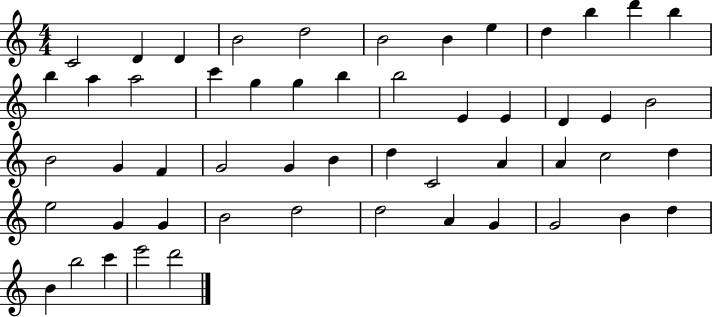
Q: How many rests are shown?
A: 0